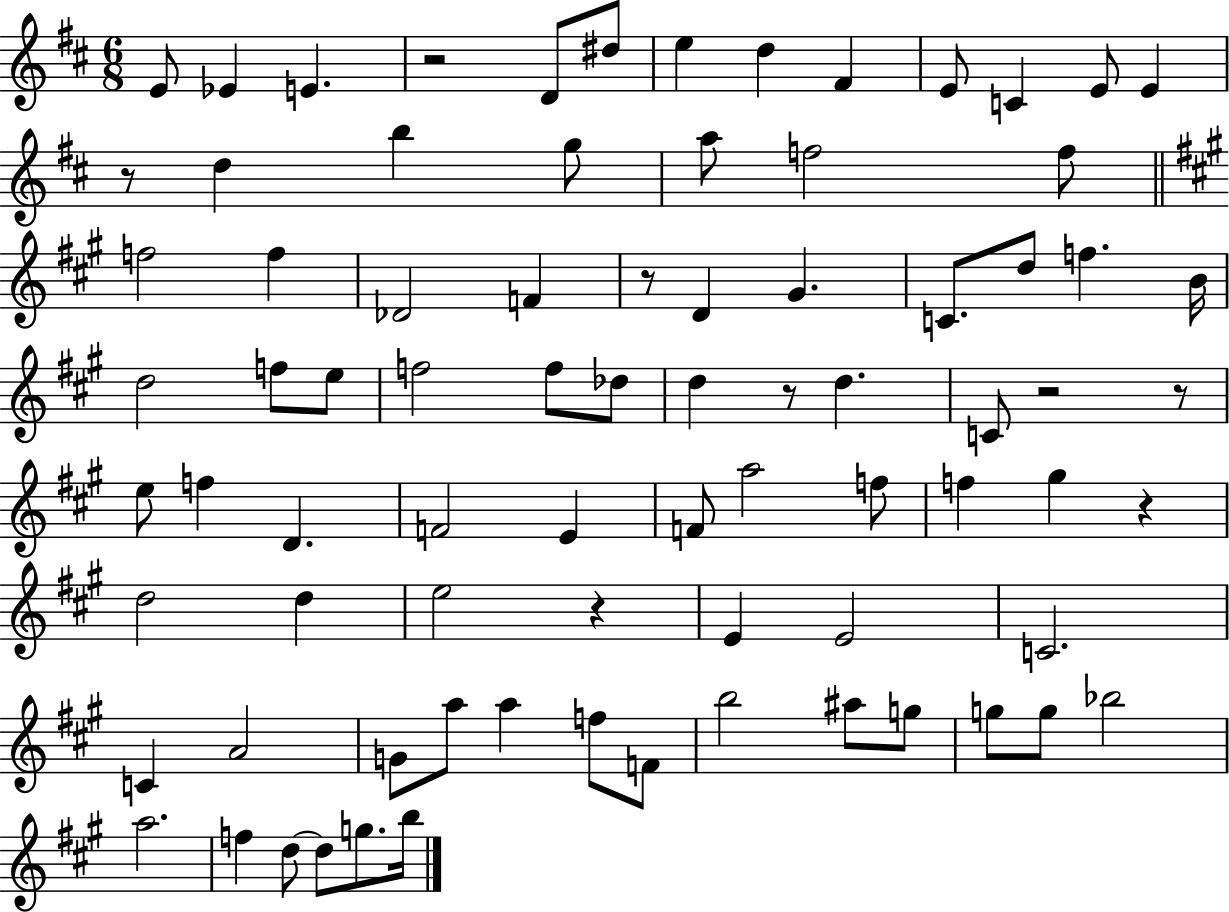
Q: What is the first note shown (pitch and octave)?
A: E4